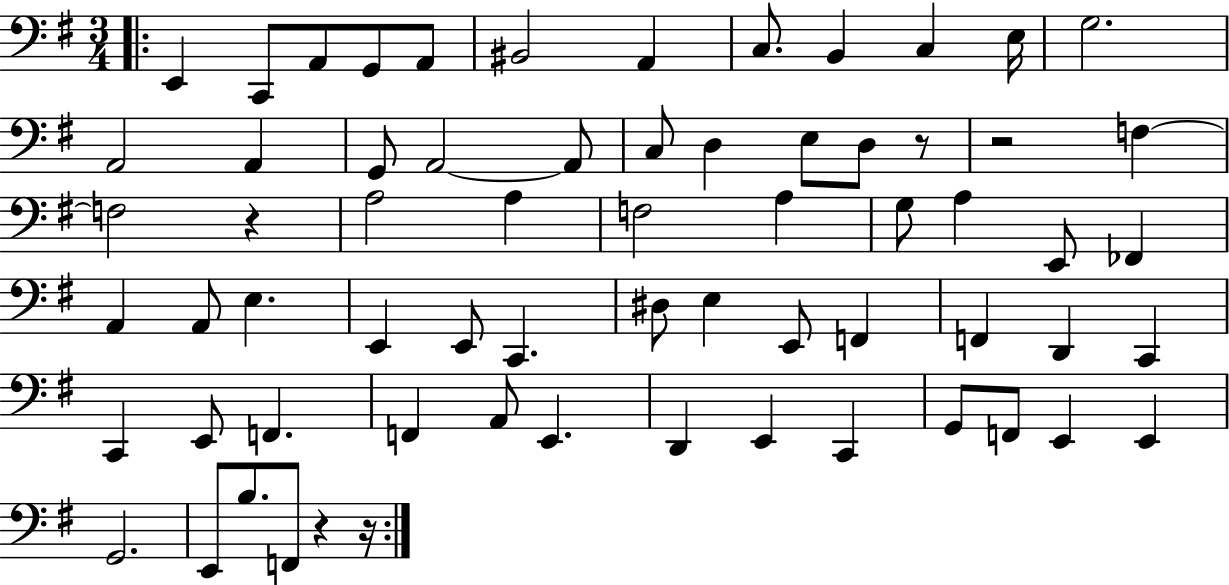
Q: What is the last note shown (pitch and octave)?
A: F2